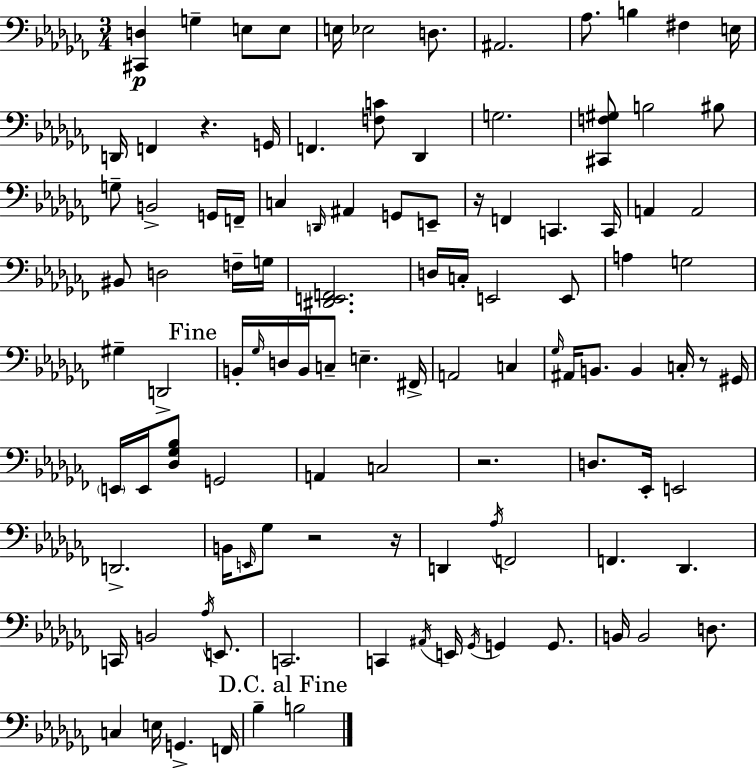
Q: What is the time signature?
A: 3/4